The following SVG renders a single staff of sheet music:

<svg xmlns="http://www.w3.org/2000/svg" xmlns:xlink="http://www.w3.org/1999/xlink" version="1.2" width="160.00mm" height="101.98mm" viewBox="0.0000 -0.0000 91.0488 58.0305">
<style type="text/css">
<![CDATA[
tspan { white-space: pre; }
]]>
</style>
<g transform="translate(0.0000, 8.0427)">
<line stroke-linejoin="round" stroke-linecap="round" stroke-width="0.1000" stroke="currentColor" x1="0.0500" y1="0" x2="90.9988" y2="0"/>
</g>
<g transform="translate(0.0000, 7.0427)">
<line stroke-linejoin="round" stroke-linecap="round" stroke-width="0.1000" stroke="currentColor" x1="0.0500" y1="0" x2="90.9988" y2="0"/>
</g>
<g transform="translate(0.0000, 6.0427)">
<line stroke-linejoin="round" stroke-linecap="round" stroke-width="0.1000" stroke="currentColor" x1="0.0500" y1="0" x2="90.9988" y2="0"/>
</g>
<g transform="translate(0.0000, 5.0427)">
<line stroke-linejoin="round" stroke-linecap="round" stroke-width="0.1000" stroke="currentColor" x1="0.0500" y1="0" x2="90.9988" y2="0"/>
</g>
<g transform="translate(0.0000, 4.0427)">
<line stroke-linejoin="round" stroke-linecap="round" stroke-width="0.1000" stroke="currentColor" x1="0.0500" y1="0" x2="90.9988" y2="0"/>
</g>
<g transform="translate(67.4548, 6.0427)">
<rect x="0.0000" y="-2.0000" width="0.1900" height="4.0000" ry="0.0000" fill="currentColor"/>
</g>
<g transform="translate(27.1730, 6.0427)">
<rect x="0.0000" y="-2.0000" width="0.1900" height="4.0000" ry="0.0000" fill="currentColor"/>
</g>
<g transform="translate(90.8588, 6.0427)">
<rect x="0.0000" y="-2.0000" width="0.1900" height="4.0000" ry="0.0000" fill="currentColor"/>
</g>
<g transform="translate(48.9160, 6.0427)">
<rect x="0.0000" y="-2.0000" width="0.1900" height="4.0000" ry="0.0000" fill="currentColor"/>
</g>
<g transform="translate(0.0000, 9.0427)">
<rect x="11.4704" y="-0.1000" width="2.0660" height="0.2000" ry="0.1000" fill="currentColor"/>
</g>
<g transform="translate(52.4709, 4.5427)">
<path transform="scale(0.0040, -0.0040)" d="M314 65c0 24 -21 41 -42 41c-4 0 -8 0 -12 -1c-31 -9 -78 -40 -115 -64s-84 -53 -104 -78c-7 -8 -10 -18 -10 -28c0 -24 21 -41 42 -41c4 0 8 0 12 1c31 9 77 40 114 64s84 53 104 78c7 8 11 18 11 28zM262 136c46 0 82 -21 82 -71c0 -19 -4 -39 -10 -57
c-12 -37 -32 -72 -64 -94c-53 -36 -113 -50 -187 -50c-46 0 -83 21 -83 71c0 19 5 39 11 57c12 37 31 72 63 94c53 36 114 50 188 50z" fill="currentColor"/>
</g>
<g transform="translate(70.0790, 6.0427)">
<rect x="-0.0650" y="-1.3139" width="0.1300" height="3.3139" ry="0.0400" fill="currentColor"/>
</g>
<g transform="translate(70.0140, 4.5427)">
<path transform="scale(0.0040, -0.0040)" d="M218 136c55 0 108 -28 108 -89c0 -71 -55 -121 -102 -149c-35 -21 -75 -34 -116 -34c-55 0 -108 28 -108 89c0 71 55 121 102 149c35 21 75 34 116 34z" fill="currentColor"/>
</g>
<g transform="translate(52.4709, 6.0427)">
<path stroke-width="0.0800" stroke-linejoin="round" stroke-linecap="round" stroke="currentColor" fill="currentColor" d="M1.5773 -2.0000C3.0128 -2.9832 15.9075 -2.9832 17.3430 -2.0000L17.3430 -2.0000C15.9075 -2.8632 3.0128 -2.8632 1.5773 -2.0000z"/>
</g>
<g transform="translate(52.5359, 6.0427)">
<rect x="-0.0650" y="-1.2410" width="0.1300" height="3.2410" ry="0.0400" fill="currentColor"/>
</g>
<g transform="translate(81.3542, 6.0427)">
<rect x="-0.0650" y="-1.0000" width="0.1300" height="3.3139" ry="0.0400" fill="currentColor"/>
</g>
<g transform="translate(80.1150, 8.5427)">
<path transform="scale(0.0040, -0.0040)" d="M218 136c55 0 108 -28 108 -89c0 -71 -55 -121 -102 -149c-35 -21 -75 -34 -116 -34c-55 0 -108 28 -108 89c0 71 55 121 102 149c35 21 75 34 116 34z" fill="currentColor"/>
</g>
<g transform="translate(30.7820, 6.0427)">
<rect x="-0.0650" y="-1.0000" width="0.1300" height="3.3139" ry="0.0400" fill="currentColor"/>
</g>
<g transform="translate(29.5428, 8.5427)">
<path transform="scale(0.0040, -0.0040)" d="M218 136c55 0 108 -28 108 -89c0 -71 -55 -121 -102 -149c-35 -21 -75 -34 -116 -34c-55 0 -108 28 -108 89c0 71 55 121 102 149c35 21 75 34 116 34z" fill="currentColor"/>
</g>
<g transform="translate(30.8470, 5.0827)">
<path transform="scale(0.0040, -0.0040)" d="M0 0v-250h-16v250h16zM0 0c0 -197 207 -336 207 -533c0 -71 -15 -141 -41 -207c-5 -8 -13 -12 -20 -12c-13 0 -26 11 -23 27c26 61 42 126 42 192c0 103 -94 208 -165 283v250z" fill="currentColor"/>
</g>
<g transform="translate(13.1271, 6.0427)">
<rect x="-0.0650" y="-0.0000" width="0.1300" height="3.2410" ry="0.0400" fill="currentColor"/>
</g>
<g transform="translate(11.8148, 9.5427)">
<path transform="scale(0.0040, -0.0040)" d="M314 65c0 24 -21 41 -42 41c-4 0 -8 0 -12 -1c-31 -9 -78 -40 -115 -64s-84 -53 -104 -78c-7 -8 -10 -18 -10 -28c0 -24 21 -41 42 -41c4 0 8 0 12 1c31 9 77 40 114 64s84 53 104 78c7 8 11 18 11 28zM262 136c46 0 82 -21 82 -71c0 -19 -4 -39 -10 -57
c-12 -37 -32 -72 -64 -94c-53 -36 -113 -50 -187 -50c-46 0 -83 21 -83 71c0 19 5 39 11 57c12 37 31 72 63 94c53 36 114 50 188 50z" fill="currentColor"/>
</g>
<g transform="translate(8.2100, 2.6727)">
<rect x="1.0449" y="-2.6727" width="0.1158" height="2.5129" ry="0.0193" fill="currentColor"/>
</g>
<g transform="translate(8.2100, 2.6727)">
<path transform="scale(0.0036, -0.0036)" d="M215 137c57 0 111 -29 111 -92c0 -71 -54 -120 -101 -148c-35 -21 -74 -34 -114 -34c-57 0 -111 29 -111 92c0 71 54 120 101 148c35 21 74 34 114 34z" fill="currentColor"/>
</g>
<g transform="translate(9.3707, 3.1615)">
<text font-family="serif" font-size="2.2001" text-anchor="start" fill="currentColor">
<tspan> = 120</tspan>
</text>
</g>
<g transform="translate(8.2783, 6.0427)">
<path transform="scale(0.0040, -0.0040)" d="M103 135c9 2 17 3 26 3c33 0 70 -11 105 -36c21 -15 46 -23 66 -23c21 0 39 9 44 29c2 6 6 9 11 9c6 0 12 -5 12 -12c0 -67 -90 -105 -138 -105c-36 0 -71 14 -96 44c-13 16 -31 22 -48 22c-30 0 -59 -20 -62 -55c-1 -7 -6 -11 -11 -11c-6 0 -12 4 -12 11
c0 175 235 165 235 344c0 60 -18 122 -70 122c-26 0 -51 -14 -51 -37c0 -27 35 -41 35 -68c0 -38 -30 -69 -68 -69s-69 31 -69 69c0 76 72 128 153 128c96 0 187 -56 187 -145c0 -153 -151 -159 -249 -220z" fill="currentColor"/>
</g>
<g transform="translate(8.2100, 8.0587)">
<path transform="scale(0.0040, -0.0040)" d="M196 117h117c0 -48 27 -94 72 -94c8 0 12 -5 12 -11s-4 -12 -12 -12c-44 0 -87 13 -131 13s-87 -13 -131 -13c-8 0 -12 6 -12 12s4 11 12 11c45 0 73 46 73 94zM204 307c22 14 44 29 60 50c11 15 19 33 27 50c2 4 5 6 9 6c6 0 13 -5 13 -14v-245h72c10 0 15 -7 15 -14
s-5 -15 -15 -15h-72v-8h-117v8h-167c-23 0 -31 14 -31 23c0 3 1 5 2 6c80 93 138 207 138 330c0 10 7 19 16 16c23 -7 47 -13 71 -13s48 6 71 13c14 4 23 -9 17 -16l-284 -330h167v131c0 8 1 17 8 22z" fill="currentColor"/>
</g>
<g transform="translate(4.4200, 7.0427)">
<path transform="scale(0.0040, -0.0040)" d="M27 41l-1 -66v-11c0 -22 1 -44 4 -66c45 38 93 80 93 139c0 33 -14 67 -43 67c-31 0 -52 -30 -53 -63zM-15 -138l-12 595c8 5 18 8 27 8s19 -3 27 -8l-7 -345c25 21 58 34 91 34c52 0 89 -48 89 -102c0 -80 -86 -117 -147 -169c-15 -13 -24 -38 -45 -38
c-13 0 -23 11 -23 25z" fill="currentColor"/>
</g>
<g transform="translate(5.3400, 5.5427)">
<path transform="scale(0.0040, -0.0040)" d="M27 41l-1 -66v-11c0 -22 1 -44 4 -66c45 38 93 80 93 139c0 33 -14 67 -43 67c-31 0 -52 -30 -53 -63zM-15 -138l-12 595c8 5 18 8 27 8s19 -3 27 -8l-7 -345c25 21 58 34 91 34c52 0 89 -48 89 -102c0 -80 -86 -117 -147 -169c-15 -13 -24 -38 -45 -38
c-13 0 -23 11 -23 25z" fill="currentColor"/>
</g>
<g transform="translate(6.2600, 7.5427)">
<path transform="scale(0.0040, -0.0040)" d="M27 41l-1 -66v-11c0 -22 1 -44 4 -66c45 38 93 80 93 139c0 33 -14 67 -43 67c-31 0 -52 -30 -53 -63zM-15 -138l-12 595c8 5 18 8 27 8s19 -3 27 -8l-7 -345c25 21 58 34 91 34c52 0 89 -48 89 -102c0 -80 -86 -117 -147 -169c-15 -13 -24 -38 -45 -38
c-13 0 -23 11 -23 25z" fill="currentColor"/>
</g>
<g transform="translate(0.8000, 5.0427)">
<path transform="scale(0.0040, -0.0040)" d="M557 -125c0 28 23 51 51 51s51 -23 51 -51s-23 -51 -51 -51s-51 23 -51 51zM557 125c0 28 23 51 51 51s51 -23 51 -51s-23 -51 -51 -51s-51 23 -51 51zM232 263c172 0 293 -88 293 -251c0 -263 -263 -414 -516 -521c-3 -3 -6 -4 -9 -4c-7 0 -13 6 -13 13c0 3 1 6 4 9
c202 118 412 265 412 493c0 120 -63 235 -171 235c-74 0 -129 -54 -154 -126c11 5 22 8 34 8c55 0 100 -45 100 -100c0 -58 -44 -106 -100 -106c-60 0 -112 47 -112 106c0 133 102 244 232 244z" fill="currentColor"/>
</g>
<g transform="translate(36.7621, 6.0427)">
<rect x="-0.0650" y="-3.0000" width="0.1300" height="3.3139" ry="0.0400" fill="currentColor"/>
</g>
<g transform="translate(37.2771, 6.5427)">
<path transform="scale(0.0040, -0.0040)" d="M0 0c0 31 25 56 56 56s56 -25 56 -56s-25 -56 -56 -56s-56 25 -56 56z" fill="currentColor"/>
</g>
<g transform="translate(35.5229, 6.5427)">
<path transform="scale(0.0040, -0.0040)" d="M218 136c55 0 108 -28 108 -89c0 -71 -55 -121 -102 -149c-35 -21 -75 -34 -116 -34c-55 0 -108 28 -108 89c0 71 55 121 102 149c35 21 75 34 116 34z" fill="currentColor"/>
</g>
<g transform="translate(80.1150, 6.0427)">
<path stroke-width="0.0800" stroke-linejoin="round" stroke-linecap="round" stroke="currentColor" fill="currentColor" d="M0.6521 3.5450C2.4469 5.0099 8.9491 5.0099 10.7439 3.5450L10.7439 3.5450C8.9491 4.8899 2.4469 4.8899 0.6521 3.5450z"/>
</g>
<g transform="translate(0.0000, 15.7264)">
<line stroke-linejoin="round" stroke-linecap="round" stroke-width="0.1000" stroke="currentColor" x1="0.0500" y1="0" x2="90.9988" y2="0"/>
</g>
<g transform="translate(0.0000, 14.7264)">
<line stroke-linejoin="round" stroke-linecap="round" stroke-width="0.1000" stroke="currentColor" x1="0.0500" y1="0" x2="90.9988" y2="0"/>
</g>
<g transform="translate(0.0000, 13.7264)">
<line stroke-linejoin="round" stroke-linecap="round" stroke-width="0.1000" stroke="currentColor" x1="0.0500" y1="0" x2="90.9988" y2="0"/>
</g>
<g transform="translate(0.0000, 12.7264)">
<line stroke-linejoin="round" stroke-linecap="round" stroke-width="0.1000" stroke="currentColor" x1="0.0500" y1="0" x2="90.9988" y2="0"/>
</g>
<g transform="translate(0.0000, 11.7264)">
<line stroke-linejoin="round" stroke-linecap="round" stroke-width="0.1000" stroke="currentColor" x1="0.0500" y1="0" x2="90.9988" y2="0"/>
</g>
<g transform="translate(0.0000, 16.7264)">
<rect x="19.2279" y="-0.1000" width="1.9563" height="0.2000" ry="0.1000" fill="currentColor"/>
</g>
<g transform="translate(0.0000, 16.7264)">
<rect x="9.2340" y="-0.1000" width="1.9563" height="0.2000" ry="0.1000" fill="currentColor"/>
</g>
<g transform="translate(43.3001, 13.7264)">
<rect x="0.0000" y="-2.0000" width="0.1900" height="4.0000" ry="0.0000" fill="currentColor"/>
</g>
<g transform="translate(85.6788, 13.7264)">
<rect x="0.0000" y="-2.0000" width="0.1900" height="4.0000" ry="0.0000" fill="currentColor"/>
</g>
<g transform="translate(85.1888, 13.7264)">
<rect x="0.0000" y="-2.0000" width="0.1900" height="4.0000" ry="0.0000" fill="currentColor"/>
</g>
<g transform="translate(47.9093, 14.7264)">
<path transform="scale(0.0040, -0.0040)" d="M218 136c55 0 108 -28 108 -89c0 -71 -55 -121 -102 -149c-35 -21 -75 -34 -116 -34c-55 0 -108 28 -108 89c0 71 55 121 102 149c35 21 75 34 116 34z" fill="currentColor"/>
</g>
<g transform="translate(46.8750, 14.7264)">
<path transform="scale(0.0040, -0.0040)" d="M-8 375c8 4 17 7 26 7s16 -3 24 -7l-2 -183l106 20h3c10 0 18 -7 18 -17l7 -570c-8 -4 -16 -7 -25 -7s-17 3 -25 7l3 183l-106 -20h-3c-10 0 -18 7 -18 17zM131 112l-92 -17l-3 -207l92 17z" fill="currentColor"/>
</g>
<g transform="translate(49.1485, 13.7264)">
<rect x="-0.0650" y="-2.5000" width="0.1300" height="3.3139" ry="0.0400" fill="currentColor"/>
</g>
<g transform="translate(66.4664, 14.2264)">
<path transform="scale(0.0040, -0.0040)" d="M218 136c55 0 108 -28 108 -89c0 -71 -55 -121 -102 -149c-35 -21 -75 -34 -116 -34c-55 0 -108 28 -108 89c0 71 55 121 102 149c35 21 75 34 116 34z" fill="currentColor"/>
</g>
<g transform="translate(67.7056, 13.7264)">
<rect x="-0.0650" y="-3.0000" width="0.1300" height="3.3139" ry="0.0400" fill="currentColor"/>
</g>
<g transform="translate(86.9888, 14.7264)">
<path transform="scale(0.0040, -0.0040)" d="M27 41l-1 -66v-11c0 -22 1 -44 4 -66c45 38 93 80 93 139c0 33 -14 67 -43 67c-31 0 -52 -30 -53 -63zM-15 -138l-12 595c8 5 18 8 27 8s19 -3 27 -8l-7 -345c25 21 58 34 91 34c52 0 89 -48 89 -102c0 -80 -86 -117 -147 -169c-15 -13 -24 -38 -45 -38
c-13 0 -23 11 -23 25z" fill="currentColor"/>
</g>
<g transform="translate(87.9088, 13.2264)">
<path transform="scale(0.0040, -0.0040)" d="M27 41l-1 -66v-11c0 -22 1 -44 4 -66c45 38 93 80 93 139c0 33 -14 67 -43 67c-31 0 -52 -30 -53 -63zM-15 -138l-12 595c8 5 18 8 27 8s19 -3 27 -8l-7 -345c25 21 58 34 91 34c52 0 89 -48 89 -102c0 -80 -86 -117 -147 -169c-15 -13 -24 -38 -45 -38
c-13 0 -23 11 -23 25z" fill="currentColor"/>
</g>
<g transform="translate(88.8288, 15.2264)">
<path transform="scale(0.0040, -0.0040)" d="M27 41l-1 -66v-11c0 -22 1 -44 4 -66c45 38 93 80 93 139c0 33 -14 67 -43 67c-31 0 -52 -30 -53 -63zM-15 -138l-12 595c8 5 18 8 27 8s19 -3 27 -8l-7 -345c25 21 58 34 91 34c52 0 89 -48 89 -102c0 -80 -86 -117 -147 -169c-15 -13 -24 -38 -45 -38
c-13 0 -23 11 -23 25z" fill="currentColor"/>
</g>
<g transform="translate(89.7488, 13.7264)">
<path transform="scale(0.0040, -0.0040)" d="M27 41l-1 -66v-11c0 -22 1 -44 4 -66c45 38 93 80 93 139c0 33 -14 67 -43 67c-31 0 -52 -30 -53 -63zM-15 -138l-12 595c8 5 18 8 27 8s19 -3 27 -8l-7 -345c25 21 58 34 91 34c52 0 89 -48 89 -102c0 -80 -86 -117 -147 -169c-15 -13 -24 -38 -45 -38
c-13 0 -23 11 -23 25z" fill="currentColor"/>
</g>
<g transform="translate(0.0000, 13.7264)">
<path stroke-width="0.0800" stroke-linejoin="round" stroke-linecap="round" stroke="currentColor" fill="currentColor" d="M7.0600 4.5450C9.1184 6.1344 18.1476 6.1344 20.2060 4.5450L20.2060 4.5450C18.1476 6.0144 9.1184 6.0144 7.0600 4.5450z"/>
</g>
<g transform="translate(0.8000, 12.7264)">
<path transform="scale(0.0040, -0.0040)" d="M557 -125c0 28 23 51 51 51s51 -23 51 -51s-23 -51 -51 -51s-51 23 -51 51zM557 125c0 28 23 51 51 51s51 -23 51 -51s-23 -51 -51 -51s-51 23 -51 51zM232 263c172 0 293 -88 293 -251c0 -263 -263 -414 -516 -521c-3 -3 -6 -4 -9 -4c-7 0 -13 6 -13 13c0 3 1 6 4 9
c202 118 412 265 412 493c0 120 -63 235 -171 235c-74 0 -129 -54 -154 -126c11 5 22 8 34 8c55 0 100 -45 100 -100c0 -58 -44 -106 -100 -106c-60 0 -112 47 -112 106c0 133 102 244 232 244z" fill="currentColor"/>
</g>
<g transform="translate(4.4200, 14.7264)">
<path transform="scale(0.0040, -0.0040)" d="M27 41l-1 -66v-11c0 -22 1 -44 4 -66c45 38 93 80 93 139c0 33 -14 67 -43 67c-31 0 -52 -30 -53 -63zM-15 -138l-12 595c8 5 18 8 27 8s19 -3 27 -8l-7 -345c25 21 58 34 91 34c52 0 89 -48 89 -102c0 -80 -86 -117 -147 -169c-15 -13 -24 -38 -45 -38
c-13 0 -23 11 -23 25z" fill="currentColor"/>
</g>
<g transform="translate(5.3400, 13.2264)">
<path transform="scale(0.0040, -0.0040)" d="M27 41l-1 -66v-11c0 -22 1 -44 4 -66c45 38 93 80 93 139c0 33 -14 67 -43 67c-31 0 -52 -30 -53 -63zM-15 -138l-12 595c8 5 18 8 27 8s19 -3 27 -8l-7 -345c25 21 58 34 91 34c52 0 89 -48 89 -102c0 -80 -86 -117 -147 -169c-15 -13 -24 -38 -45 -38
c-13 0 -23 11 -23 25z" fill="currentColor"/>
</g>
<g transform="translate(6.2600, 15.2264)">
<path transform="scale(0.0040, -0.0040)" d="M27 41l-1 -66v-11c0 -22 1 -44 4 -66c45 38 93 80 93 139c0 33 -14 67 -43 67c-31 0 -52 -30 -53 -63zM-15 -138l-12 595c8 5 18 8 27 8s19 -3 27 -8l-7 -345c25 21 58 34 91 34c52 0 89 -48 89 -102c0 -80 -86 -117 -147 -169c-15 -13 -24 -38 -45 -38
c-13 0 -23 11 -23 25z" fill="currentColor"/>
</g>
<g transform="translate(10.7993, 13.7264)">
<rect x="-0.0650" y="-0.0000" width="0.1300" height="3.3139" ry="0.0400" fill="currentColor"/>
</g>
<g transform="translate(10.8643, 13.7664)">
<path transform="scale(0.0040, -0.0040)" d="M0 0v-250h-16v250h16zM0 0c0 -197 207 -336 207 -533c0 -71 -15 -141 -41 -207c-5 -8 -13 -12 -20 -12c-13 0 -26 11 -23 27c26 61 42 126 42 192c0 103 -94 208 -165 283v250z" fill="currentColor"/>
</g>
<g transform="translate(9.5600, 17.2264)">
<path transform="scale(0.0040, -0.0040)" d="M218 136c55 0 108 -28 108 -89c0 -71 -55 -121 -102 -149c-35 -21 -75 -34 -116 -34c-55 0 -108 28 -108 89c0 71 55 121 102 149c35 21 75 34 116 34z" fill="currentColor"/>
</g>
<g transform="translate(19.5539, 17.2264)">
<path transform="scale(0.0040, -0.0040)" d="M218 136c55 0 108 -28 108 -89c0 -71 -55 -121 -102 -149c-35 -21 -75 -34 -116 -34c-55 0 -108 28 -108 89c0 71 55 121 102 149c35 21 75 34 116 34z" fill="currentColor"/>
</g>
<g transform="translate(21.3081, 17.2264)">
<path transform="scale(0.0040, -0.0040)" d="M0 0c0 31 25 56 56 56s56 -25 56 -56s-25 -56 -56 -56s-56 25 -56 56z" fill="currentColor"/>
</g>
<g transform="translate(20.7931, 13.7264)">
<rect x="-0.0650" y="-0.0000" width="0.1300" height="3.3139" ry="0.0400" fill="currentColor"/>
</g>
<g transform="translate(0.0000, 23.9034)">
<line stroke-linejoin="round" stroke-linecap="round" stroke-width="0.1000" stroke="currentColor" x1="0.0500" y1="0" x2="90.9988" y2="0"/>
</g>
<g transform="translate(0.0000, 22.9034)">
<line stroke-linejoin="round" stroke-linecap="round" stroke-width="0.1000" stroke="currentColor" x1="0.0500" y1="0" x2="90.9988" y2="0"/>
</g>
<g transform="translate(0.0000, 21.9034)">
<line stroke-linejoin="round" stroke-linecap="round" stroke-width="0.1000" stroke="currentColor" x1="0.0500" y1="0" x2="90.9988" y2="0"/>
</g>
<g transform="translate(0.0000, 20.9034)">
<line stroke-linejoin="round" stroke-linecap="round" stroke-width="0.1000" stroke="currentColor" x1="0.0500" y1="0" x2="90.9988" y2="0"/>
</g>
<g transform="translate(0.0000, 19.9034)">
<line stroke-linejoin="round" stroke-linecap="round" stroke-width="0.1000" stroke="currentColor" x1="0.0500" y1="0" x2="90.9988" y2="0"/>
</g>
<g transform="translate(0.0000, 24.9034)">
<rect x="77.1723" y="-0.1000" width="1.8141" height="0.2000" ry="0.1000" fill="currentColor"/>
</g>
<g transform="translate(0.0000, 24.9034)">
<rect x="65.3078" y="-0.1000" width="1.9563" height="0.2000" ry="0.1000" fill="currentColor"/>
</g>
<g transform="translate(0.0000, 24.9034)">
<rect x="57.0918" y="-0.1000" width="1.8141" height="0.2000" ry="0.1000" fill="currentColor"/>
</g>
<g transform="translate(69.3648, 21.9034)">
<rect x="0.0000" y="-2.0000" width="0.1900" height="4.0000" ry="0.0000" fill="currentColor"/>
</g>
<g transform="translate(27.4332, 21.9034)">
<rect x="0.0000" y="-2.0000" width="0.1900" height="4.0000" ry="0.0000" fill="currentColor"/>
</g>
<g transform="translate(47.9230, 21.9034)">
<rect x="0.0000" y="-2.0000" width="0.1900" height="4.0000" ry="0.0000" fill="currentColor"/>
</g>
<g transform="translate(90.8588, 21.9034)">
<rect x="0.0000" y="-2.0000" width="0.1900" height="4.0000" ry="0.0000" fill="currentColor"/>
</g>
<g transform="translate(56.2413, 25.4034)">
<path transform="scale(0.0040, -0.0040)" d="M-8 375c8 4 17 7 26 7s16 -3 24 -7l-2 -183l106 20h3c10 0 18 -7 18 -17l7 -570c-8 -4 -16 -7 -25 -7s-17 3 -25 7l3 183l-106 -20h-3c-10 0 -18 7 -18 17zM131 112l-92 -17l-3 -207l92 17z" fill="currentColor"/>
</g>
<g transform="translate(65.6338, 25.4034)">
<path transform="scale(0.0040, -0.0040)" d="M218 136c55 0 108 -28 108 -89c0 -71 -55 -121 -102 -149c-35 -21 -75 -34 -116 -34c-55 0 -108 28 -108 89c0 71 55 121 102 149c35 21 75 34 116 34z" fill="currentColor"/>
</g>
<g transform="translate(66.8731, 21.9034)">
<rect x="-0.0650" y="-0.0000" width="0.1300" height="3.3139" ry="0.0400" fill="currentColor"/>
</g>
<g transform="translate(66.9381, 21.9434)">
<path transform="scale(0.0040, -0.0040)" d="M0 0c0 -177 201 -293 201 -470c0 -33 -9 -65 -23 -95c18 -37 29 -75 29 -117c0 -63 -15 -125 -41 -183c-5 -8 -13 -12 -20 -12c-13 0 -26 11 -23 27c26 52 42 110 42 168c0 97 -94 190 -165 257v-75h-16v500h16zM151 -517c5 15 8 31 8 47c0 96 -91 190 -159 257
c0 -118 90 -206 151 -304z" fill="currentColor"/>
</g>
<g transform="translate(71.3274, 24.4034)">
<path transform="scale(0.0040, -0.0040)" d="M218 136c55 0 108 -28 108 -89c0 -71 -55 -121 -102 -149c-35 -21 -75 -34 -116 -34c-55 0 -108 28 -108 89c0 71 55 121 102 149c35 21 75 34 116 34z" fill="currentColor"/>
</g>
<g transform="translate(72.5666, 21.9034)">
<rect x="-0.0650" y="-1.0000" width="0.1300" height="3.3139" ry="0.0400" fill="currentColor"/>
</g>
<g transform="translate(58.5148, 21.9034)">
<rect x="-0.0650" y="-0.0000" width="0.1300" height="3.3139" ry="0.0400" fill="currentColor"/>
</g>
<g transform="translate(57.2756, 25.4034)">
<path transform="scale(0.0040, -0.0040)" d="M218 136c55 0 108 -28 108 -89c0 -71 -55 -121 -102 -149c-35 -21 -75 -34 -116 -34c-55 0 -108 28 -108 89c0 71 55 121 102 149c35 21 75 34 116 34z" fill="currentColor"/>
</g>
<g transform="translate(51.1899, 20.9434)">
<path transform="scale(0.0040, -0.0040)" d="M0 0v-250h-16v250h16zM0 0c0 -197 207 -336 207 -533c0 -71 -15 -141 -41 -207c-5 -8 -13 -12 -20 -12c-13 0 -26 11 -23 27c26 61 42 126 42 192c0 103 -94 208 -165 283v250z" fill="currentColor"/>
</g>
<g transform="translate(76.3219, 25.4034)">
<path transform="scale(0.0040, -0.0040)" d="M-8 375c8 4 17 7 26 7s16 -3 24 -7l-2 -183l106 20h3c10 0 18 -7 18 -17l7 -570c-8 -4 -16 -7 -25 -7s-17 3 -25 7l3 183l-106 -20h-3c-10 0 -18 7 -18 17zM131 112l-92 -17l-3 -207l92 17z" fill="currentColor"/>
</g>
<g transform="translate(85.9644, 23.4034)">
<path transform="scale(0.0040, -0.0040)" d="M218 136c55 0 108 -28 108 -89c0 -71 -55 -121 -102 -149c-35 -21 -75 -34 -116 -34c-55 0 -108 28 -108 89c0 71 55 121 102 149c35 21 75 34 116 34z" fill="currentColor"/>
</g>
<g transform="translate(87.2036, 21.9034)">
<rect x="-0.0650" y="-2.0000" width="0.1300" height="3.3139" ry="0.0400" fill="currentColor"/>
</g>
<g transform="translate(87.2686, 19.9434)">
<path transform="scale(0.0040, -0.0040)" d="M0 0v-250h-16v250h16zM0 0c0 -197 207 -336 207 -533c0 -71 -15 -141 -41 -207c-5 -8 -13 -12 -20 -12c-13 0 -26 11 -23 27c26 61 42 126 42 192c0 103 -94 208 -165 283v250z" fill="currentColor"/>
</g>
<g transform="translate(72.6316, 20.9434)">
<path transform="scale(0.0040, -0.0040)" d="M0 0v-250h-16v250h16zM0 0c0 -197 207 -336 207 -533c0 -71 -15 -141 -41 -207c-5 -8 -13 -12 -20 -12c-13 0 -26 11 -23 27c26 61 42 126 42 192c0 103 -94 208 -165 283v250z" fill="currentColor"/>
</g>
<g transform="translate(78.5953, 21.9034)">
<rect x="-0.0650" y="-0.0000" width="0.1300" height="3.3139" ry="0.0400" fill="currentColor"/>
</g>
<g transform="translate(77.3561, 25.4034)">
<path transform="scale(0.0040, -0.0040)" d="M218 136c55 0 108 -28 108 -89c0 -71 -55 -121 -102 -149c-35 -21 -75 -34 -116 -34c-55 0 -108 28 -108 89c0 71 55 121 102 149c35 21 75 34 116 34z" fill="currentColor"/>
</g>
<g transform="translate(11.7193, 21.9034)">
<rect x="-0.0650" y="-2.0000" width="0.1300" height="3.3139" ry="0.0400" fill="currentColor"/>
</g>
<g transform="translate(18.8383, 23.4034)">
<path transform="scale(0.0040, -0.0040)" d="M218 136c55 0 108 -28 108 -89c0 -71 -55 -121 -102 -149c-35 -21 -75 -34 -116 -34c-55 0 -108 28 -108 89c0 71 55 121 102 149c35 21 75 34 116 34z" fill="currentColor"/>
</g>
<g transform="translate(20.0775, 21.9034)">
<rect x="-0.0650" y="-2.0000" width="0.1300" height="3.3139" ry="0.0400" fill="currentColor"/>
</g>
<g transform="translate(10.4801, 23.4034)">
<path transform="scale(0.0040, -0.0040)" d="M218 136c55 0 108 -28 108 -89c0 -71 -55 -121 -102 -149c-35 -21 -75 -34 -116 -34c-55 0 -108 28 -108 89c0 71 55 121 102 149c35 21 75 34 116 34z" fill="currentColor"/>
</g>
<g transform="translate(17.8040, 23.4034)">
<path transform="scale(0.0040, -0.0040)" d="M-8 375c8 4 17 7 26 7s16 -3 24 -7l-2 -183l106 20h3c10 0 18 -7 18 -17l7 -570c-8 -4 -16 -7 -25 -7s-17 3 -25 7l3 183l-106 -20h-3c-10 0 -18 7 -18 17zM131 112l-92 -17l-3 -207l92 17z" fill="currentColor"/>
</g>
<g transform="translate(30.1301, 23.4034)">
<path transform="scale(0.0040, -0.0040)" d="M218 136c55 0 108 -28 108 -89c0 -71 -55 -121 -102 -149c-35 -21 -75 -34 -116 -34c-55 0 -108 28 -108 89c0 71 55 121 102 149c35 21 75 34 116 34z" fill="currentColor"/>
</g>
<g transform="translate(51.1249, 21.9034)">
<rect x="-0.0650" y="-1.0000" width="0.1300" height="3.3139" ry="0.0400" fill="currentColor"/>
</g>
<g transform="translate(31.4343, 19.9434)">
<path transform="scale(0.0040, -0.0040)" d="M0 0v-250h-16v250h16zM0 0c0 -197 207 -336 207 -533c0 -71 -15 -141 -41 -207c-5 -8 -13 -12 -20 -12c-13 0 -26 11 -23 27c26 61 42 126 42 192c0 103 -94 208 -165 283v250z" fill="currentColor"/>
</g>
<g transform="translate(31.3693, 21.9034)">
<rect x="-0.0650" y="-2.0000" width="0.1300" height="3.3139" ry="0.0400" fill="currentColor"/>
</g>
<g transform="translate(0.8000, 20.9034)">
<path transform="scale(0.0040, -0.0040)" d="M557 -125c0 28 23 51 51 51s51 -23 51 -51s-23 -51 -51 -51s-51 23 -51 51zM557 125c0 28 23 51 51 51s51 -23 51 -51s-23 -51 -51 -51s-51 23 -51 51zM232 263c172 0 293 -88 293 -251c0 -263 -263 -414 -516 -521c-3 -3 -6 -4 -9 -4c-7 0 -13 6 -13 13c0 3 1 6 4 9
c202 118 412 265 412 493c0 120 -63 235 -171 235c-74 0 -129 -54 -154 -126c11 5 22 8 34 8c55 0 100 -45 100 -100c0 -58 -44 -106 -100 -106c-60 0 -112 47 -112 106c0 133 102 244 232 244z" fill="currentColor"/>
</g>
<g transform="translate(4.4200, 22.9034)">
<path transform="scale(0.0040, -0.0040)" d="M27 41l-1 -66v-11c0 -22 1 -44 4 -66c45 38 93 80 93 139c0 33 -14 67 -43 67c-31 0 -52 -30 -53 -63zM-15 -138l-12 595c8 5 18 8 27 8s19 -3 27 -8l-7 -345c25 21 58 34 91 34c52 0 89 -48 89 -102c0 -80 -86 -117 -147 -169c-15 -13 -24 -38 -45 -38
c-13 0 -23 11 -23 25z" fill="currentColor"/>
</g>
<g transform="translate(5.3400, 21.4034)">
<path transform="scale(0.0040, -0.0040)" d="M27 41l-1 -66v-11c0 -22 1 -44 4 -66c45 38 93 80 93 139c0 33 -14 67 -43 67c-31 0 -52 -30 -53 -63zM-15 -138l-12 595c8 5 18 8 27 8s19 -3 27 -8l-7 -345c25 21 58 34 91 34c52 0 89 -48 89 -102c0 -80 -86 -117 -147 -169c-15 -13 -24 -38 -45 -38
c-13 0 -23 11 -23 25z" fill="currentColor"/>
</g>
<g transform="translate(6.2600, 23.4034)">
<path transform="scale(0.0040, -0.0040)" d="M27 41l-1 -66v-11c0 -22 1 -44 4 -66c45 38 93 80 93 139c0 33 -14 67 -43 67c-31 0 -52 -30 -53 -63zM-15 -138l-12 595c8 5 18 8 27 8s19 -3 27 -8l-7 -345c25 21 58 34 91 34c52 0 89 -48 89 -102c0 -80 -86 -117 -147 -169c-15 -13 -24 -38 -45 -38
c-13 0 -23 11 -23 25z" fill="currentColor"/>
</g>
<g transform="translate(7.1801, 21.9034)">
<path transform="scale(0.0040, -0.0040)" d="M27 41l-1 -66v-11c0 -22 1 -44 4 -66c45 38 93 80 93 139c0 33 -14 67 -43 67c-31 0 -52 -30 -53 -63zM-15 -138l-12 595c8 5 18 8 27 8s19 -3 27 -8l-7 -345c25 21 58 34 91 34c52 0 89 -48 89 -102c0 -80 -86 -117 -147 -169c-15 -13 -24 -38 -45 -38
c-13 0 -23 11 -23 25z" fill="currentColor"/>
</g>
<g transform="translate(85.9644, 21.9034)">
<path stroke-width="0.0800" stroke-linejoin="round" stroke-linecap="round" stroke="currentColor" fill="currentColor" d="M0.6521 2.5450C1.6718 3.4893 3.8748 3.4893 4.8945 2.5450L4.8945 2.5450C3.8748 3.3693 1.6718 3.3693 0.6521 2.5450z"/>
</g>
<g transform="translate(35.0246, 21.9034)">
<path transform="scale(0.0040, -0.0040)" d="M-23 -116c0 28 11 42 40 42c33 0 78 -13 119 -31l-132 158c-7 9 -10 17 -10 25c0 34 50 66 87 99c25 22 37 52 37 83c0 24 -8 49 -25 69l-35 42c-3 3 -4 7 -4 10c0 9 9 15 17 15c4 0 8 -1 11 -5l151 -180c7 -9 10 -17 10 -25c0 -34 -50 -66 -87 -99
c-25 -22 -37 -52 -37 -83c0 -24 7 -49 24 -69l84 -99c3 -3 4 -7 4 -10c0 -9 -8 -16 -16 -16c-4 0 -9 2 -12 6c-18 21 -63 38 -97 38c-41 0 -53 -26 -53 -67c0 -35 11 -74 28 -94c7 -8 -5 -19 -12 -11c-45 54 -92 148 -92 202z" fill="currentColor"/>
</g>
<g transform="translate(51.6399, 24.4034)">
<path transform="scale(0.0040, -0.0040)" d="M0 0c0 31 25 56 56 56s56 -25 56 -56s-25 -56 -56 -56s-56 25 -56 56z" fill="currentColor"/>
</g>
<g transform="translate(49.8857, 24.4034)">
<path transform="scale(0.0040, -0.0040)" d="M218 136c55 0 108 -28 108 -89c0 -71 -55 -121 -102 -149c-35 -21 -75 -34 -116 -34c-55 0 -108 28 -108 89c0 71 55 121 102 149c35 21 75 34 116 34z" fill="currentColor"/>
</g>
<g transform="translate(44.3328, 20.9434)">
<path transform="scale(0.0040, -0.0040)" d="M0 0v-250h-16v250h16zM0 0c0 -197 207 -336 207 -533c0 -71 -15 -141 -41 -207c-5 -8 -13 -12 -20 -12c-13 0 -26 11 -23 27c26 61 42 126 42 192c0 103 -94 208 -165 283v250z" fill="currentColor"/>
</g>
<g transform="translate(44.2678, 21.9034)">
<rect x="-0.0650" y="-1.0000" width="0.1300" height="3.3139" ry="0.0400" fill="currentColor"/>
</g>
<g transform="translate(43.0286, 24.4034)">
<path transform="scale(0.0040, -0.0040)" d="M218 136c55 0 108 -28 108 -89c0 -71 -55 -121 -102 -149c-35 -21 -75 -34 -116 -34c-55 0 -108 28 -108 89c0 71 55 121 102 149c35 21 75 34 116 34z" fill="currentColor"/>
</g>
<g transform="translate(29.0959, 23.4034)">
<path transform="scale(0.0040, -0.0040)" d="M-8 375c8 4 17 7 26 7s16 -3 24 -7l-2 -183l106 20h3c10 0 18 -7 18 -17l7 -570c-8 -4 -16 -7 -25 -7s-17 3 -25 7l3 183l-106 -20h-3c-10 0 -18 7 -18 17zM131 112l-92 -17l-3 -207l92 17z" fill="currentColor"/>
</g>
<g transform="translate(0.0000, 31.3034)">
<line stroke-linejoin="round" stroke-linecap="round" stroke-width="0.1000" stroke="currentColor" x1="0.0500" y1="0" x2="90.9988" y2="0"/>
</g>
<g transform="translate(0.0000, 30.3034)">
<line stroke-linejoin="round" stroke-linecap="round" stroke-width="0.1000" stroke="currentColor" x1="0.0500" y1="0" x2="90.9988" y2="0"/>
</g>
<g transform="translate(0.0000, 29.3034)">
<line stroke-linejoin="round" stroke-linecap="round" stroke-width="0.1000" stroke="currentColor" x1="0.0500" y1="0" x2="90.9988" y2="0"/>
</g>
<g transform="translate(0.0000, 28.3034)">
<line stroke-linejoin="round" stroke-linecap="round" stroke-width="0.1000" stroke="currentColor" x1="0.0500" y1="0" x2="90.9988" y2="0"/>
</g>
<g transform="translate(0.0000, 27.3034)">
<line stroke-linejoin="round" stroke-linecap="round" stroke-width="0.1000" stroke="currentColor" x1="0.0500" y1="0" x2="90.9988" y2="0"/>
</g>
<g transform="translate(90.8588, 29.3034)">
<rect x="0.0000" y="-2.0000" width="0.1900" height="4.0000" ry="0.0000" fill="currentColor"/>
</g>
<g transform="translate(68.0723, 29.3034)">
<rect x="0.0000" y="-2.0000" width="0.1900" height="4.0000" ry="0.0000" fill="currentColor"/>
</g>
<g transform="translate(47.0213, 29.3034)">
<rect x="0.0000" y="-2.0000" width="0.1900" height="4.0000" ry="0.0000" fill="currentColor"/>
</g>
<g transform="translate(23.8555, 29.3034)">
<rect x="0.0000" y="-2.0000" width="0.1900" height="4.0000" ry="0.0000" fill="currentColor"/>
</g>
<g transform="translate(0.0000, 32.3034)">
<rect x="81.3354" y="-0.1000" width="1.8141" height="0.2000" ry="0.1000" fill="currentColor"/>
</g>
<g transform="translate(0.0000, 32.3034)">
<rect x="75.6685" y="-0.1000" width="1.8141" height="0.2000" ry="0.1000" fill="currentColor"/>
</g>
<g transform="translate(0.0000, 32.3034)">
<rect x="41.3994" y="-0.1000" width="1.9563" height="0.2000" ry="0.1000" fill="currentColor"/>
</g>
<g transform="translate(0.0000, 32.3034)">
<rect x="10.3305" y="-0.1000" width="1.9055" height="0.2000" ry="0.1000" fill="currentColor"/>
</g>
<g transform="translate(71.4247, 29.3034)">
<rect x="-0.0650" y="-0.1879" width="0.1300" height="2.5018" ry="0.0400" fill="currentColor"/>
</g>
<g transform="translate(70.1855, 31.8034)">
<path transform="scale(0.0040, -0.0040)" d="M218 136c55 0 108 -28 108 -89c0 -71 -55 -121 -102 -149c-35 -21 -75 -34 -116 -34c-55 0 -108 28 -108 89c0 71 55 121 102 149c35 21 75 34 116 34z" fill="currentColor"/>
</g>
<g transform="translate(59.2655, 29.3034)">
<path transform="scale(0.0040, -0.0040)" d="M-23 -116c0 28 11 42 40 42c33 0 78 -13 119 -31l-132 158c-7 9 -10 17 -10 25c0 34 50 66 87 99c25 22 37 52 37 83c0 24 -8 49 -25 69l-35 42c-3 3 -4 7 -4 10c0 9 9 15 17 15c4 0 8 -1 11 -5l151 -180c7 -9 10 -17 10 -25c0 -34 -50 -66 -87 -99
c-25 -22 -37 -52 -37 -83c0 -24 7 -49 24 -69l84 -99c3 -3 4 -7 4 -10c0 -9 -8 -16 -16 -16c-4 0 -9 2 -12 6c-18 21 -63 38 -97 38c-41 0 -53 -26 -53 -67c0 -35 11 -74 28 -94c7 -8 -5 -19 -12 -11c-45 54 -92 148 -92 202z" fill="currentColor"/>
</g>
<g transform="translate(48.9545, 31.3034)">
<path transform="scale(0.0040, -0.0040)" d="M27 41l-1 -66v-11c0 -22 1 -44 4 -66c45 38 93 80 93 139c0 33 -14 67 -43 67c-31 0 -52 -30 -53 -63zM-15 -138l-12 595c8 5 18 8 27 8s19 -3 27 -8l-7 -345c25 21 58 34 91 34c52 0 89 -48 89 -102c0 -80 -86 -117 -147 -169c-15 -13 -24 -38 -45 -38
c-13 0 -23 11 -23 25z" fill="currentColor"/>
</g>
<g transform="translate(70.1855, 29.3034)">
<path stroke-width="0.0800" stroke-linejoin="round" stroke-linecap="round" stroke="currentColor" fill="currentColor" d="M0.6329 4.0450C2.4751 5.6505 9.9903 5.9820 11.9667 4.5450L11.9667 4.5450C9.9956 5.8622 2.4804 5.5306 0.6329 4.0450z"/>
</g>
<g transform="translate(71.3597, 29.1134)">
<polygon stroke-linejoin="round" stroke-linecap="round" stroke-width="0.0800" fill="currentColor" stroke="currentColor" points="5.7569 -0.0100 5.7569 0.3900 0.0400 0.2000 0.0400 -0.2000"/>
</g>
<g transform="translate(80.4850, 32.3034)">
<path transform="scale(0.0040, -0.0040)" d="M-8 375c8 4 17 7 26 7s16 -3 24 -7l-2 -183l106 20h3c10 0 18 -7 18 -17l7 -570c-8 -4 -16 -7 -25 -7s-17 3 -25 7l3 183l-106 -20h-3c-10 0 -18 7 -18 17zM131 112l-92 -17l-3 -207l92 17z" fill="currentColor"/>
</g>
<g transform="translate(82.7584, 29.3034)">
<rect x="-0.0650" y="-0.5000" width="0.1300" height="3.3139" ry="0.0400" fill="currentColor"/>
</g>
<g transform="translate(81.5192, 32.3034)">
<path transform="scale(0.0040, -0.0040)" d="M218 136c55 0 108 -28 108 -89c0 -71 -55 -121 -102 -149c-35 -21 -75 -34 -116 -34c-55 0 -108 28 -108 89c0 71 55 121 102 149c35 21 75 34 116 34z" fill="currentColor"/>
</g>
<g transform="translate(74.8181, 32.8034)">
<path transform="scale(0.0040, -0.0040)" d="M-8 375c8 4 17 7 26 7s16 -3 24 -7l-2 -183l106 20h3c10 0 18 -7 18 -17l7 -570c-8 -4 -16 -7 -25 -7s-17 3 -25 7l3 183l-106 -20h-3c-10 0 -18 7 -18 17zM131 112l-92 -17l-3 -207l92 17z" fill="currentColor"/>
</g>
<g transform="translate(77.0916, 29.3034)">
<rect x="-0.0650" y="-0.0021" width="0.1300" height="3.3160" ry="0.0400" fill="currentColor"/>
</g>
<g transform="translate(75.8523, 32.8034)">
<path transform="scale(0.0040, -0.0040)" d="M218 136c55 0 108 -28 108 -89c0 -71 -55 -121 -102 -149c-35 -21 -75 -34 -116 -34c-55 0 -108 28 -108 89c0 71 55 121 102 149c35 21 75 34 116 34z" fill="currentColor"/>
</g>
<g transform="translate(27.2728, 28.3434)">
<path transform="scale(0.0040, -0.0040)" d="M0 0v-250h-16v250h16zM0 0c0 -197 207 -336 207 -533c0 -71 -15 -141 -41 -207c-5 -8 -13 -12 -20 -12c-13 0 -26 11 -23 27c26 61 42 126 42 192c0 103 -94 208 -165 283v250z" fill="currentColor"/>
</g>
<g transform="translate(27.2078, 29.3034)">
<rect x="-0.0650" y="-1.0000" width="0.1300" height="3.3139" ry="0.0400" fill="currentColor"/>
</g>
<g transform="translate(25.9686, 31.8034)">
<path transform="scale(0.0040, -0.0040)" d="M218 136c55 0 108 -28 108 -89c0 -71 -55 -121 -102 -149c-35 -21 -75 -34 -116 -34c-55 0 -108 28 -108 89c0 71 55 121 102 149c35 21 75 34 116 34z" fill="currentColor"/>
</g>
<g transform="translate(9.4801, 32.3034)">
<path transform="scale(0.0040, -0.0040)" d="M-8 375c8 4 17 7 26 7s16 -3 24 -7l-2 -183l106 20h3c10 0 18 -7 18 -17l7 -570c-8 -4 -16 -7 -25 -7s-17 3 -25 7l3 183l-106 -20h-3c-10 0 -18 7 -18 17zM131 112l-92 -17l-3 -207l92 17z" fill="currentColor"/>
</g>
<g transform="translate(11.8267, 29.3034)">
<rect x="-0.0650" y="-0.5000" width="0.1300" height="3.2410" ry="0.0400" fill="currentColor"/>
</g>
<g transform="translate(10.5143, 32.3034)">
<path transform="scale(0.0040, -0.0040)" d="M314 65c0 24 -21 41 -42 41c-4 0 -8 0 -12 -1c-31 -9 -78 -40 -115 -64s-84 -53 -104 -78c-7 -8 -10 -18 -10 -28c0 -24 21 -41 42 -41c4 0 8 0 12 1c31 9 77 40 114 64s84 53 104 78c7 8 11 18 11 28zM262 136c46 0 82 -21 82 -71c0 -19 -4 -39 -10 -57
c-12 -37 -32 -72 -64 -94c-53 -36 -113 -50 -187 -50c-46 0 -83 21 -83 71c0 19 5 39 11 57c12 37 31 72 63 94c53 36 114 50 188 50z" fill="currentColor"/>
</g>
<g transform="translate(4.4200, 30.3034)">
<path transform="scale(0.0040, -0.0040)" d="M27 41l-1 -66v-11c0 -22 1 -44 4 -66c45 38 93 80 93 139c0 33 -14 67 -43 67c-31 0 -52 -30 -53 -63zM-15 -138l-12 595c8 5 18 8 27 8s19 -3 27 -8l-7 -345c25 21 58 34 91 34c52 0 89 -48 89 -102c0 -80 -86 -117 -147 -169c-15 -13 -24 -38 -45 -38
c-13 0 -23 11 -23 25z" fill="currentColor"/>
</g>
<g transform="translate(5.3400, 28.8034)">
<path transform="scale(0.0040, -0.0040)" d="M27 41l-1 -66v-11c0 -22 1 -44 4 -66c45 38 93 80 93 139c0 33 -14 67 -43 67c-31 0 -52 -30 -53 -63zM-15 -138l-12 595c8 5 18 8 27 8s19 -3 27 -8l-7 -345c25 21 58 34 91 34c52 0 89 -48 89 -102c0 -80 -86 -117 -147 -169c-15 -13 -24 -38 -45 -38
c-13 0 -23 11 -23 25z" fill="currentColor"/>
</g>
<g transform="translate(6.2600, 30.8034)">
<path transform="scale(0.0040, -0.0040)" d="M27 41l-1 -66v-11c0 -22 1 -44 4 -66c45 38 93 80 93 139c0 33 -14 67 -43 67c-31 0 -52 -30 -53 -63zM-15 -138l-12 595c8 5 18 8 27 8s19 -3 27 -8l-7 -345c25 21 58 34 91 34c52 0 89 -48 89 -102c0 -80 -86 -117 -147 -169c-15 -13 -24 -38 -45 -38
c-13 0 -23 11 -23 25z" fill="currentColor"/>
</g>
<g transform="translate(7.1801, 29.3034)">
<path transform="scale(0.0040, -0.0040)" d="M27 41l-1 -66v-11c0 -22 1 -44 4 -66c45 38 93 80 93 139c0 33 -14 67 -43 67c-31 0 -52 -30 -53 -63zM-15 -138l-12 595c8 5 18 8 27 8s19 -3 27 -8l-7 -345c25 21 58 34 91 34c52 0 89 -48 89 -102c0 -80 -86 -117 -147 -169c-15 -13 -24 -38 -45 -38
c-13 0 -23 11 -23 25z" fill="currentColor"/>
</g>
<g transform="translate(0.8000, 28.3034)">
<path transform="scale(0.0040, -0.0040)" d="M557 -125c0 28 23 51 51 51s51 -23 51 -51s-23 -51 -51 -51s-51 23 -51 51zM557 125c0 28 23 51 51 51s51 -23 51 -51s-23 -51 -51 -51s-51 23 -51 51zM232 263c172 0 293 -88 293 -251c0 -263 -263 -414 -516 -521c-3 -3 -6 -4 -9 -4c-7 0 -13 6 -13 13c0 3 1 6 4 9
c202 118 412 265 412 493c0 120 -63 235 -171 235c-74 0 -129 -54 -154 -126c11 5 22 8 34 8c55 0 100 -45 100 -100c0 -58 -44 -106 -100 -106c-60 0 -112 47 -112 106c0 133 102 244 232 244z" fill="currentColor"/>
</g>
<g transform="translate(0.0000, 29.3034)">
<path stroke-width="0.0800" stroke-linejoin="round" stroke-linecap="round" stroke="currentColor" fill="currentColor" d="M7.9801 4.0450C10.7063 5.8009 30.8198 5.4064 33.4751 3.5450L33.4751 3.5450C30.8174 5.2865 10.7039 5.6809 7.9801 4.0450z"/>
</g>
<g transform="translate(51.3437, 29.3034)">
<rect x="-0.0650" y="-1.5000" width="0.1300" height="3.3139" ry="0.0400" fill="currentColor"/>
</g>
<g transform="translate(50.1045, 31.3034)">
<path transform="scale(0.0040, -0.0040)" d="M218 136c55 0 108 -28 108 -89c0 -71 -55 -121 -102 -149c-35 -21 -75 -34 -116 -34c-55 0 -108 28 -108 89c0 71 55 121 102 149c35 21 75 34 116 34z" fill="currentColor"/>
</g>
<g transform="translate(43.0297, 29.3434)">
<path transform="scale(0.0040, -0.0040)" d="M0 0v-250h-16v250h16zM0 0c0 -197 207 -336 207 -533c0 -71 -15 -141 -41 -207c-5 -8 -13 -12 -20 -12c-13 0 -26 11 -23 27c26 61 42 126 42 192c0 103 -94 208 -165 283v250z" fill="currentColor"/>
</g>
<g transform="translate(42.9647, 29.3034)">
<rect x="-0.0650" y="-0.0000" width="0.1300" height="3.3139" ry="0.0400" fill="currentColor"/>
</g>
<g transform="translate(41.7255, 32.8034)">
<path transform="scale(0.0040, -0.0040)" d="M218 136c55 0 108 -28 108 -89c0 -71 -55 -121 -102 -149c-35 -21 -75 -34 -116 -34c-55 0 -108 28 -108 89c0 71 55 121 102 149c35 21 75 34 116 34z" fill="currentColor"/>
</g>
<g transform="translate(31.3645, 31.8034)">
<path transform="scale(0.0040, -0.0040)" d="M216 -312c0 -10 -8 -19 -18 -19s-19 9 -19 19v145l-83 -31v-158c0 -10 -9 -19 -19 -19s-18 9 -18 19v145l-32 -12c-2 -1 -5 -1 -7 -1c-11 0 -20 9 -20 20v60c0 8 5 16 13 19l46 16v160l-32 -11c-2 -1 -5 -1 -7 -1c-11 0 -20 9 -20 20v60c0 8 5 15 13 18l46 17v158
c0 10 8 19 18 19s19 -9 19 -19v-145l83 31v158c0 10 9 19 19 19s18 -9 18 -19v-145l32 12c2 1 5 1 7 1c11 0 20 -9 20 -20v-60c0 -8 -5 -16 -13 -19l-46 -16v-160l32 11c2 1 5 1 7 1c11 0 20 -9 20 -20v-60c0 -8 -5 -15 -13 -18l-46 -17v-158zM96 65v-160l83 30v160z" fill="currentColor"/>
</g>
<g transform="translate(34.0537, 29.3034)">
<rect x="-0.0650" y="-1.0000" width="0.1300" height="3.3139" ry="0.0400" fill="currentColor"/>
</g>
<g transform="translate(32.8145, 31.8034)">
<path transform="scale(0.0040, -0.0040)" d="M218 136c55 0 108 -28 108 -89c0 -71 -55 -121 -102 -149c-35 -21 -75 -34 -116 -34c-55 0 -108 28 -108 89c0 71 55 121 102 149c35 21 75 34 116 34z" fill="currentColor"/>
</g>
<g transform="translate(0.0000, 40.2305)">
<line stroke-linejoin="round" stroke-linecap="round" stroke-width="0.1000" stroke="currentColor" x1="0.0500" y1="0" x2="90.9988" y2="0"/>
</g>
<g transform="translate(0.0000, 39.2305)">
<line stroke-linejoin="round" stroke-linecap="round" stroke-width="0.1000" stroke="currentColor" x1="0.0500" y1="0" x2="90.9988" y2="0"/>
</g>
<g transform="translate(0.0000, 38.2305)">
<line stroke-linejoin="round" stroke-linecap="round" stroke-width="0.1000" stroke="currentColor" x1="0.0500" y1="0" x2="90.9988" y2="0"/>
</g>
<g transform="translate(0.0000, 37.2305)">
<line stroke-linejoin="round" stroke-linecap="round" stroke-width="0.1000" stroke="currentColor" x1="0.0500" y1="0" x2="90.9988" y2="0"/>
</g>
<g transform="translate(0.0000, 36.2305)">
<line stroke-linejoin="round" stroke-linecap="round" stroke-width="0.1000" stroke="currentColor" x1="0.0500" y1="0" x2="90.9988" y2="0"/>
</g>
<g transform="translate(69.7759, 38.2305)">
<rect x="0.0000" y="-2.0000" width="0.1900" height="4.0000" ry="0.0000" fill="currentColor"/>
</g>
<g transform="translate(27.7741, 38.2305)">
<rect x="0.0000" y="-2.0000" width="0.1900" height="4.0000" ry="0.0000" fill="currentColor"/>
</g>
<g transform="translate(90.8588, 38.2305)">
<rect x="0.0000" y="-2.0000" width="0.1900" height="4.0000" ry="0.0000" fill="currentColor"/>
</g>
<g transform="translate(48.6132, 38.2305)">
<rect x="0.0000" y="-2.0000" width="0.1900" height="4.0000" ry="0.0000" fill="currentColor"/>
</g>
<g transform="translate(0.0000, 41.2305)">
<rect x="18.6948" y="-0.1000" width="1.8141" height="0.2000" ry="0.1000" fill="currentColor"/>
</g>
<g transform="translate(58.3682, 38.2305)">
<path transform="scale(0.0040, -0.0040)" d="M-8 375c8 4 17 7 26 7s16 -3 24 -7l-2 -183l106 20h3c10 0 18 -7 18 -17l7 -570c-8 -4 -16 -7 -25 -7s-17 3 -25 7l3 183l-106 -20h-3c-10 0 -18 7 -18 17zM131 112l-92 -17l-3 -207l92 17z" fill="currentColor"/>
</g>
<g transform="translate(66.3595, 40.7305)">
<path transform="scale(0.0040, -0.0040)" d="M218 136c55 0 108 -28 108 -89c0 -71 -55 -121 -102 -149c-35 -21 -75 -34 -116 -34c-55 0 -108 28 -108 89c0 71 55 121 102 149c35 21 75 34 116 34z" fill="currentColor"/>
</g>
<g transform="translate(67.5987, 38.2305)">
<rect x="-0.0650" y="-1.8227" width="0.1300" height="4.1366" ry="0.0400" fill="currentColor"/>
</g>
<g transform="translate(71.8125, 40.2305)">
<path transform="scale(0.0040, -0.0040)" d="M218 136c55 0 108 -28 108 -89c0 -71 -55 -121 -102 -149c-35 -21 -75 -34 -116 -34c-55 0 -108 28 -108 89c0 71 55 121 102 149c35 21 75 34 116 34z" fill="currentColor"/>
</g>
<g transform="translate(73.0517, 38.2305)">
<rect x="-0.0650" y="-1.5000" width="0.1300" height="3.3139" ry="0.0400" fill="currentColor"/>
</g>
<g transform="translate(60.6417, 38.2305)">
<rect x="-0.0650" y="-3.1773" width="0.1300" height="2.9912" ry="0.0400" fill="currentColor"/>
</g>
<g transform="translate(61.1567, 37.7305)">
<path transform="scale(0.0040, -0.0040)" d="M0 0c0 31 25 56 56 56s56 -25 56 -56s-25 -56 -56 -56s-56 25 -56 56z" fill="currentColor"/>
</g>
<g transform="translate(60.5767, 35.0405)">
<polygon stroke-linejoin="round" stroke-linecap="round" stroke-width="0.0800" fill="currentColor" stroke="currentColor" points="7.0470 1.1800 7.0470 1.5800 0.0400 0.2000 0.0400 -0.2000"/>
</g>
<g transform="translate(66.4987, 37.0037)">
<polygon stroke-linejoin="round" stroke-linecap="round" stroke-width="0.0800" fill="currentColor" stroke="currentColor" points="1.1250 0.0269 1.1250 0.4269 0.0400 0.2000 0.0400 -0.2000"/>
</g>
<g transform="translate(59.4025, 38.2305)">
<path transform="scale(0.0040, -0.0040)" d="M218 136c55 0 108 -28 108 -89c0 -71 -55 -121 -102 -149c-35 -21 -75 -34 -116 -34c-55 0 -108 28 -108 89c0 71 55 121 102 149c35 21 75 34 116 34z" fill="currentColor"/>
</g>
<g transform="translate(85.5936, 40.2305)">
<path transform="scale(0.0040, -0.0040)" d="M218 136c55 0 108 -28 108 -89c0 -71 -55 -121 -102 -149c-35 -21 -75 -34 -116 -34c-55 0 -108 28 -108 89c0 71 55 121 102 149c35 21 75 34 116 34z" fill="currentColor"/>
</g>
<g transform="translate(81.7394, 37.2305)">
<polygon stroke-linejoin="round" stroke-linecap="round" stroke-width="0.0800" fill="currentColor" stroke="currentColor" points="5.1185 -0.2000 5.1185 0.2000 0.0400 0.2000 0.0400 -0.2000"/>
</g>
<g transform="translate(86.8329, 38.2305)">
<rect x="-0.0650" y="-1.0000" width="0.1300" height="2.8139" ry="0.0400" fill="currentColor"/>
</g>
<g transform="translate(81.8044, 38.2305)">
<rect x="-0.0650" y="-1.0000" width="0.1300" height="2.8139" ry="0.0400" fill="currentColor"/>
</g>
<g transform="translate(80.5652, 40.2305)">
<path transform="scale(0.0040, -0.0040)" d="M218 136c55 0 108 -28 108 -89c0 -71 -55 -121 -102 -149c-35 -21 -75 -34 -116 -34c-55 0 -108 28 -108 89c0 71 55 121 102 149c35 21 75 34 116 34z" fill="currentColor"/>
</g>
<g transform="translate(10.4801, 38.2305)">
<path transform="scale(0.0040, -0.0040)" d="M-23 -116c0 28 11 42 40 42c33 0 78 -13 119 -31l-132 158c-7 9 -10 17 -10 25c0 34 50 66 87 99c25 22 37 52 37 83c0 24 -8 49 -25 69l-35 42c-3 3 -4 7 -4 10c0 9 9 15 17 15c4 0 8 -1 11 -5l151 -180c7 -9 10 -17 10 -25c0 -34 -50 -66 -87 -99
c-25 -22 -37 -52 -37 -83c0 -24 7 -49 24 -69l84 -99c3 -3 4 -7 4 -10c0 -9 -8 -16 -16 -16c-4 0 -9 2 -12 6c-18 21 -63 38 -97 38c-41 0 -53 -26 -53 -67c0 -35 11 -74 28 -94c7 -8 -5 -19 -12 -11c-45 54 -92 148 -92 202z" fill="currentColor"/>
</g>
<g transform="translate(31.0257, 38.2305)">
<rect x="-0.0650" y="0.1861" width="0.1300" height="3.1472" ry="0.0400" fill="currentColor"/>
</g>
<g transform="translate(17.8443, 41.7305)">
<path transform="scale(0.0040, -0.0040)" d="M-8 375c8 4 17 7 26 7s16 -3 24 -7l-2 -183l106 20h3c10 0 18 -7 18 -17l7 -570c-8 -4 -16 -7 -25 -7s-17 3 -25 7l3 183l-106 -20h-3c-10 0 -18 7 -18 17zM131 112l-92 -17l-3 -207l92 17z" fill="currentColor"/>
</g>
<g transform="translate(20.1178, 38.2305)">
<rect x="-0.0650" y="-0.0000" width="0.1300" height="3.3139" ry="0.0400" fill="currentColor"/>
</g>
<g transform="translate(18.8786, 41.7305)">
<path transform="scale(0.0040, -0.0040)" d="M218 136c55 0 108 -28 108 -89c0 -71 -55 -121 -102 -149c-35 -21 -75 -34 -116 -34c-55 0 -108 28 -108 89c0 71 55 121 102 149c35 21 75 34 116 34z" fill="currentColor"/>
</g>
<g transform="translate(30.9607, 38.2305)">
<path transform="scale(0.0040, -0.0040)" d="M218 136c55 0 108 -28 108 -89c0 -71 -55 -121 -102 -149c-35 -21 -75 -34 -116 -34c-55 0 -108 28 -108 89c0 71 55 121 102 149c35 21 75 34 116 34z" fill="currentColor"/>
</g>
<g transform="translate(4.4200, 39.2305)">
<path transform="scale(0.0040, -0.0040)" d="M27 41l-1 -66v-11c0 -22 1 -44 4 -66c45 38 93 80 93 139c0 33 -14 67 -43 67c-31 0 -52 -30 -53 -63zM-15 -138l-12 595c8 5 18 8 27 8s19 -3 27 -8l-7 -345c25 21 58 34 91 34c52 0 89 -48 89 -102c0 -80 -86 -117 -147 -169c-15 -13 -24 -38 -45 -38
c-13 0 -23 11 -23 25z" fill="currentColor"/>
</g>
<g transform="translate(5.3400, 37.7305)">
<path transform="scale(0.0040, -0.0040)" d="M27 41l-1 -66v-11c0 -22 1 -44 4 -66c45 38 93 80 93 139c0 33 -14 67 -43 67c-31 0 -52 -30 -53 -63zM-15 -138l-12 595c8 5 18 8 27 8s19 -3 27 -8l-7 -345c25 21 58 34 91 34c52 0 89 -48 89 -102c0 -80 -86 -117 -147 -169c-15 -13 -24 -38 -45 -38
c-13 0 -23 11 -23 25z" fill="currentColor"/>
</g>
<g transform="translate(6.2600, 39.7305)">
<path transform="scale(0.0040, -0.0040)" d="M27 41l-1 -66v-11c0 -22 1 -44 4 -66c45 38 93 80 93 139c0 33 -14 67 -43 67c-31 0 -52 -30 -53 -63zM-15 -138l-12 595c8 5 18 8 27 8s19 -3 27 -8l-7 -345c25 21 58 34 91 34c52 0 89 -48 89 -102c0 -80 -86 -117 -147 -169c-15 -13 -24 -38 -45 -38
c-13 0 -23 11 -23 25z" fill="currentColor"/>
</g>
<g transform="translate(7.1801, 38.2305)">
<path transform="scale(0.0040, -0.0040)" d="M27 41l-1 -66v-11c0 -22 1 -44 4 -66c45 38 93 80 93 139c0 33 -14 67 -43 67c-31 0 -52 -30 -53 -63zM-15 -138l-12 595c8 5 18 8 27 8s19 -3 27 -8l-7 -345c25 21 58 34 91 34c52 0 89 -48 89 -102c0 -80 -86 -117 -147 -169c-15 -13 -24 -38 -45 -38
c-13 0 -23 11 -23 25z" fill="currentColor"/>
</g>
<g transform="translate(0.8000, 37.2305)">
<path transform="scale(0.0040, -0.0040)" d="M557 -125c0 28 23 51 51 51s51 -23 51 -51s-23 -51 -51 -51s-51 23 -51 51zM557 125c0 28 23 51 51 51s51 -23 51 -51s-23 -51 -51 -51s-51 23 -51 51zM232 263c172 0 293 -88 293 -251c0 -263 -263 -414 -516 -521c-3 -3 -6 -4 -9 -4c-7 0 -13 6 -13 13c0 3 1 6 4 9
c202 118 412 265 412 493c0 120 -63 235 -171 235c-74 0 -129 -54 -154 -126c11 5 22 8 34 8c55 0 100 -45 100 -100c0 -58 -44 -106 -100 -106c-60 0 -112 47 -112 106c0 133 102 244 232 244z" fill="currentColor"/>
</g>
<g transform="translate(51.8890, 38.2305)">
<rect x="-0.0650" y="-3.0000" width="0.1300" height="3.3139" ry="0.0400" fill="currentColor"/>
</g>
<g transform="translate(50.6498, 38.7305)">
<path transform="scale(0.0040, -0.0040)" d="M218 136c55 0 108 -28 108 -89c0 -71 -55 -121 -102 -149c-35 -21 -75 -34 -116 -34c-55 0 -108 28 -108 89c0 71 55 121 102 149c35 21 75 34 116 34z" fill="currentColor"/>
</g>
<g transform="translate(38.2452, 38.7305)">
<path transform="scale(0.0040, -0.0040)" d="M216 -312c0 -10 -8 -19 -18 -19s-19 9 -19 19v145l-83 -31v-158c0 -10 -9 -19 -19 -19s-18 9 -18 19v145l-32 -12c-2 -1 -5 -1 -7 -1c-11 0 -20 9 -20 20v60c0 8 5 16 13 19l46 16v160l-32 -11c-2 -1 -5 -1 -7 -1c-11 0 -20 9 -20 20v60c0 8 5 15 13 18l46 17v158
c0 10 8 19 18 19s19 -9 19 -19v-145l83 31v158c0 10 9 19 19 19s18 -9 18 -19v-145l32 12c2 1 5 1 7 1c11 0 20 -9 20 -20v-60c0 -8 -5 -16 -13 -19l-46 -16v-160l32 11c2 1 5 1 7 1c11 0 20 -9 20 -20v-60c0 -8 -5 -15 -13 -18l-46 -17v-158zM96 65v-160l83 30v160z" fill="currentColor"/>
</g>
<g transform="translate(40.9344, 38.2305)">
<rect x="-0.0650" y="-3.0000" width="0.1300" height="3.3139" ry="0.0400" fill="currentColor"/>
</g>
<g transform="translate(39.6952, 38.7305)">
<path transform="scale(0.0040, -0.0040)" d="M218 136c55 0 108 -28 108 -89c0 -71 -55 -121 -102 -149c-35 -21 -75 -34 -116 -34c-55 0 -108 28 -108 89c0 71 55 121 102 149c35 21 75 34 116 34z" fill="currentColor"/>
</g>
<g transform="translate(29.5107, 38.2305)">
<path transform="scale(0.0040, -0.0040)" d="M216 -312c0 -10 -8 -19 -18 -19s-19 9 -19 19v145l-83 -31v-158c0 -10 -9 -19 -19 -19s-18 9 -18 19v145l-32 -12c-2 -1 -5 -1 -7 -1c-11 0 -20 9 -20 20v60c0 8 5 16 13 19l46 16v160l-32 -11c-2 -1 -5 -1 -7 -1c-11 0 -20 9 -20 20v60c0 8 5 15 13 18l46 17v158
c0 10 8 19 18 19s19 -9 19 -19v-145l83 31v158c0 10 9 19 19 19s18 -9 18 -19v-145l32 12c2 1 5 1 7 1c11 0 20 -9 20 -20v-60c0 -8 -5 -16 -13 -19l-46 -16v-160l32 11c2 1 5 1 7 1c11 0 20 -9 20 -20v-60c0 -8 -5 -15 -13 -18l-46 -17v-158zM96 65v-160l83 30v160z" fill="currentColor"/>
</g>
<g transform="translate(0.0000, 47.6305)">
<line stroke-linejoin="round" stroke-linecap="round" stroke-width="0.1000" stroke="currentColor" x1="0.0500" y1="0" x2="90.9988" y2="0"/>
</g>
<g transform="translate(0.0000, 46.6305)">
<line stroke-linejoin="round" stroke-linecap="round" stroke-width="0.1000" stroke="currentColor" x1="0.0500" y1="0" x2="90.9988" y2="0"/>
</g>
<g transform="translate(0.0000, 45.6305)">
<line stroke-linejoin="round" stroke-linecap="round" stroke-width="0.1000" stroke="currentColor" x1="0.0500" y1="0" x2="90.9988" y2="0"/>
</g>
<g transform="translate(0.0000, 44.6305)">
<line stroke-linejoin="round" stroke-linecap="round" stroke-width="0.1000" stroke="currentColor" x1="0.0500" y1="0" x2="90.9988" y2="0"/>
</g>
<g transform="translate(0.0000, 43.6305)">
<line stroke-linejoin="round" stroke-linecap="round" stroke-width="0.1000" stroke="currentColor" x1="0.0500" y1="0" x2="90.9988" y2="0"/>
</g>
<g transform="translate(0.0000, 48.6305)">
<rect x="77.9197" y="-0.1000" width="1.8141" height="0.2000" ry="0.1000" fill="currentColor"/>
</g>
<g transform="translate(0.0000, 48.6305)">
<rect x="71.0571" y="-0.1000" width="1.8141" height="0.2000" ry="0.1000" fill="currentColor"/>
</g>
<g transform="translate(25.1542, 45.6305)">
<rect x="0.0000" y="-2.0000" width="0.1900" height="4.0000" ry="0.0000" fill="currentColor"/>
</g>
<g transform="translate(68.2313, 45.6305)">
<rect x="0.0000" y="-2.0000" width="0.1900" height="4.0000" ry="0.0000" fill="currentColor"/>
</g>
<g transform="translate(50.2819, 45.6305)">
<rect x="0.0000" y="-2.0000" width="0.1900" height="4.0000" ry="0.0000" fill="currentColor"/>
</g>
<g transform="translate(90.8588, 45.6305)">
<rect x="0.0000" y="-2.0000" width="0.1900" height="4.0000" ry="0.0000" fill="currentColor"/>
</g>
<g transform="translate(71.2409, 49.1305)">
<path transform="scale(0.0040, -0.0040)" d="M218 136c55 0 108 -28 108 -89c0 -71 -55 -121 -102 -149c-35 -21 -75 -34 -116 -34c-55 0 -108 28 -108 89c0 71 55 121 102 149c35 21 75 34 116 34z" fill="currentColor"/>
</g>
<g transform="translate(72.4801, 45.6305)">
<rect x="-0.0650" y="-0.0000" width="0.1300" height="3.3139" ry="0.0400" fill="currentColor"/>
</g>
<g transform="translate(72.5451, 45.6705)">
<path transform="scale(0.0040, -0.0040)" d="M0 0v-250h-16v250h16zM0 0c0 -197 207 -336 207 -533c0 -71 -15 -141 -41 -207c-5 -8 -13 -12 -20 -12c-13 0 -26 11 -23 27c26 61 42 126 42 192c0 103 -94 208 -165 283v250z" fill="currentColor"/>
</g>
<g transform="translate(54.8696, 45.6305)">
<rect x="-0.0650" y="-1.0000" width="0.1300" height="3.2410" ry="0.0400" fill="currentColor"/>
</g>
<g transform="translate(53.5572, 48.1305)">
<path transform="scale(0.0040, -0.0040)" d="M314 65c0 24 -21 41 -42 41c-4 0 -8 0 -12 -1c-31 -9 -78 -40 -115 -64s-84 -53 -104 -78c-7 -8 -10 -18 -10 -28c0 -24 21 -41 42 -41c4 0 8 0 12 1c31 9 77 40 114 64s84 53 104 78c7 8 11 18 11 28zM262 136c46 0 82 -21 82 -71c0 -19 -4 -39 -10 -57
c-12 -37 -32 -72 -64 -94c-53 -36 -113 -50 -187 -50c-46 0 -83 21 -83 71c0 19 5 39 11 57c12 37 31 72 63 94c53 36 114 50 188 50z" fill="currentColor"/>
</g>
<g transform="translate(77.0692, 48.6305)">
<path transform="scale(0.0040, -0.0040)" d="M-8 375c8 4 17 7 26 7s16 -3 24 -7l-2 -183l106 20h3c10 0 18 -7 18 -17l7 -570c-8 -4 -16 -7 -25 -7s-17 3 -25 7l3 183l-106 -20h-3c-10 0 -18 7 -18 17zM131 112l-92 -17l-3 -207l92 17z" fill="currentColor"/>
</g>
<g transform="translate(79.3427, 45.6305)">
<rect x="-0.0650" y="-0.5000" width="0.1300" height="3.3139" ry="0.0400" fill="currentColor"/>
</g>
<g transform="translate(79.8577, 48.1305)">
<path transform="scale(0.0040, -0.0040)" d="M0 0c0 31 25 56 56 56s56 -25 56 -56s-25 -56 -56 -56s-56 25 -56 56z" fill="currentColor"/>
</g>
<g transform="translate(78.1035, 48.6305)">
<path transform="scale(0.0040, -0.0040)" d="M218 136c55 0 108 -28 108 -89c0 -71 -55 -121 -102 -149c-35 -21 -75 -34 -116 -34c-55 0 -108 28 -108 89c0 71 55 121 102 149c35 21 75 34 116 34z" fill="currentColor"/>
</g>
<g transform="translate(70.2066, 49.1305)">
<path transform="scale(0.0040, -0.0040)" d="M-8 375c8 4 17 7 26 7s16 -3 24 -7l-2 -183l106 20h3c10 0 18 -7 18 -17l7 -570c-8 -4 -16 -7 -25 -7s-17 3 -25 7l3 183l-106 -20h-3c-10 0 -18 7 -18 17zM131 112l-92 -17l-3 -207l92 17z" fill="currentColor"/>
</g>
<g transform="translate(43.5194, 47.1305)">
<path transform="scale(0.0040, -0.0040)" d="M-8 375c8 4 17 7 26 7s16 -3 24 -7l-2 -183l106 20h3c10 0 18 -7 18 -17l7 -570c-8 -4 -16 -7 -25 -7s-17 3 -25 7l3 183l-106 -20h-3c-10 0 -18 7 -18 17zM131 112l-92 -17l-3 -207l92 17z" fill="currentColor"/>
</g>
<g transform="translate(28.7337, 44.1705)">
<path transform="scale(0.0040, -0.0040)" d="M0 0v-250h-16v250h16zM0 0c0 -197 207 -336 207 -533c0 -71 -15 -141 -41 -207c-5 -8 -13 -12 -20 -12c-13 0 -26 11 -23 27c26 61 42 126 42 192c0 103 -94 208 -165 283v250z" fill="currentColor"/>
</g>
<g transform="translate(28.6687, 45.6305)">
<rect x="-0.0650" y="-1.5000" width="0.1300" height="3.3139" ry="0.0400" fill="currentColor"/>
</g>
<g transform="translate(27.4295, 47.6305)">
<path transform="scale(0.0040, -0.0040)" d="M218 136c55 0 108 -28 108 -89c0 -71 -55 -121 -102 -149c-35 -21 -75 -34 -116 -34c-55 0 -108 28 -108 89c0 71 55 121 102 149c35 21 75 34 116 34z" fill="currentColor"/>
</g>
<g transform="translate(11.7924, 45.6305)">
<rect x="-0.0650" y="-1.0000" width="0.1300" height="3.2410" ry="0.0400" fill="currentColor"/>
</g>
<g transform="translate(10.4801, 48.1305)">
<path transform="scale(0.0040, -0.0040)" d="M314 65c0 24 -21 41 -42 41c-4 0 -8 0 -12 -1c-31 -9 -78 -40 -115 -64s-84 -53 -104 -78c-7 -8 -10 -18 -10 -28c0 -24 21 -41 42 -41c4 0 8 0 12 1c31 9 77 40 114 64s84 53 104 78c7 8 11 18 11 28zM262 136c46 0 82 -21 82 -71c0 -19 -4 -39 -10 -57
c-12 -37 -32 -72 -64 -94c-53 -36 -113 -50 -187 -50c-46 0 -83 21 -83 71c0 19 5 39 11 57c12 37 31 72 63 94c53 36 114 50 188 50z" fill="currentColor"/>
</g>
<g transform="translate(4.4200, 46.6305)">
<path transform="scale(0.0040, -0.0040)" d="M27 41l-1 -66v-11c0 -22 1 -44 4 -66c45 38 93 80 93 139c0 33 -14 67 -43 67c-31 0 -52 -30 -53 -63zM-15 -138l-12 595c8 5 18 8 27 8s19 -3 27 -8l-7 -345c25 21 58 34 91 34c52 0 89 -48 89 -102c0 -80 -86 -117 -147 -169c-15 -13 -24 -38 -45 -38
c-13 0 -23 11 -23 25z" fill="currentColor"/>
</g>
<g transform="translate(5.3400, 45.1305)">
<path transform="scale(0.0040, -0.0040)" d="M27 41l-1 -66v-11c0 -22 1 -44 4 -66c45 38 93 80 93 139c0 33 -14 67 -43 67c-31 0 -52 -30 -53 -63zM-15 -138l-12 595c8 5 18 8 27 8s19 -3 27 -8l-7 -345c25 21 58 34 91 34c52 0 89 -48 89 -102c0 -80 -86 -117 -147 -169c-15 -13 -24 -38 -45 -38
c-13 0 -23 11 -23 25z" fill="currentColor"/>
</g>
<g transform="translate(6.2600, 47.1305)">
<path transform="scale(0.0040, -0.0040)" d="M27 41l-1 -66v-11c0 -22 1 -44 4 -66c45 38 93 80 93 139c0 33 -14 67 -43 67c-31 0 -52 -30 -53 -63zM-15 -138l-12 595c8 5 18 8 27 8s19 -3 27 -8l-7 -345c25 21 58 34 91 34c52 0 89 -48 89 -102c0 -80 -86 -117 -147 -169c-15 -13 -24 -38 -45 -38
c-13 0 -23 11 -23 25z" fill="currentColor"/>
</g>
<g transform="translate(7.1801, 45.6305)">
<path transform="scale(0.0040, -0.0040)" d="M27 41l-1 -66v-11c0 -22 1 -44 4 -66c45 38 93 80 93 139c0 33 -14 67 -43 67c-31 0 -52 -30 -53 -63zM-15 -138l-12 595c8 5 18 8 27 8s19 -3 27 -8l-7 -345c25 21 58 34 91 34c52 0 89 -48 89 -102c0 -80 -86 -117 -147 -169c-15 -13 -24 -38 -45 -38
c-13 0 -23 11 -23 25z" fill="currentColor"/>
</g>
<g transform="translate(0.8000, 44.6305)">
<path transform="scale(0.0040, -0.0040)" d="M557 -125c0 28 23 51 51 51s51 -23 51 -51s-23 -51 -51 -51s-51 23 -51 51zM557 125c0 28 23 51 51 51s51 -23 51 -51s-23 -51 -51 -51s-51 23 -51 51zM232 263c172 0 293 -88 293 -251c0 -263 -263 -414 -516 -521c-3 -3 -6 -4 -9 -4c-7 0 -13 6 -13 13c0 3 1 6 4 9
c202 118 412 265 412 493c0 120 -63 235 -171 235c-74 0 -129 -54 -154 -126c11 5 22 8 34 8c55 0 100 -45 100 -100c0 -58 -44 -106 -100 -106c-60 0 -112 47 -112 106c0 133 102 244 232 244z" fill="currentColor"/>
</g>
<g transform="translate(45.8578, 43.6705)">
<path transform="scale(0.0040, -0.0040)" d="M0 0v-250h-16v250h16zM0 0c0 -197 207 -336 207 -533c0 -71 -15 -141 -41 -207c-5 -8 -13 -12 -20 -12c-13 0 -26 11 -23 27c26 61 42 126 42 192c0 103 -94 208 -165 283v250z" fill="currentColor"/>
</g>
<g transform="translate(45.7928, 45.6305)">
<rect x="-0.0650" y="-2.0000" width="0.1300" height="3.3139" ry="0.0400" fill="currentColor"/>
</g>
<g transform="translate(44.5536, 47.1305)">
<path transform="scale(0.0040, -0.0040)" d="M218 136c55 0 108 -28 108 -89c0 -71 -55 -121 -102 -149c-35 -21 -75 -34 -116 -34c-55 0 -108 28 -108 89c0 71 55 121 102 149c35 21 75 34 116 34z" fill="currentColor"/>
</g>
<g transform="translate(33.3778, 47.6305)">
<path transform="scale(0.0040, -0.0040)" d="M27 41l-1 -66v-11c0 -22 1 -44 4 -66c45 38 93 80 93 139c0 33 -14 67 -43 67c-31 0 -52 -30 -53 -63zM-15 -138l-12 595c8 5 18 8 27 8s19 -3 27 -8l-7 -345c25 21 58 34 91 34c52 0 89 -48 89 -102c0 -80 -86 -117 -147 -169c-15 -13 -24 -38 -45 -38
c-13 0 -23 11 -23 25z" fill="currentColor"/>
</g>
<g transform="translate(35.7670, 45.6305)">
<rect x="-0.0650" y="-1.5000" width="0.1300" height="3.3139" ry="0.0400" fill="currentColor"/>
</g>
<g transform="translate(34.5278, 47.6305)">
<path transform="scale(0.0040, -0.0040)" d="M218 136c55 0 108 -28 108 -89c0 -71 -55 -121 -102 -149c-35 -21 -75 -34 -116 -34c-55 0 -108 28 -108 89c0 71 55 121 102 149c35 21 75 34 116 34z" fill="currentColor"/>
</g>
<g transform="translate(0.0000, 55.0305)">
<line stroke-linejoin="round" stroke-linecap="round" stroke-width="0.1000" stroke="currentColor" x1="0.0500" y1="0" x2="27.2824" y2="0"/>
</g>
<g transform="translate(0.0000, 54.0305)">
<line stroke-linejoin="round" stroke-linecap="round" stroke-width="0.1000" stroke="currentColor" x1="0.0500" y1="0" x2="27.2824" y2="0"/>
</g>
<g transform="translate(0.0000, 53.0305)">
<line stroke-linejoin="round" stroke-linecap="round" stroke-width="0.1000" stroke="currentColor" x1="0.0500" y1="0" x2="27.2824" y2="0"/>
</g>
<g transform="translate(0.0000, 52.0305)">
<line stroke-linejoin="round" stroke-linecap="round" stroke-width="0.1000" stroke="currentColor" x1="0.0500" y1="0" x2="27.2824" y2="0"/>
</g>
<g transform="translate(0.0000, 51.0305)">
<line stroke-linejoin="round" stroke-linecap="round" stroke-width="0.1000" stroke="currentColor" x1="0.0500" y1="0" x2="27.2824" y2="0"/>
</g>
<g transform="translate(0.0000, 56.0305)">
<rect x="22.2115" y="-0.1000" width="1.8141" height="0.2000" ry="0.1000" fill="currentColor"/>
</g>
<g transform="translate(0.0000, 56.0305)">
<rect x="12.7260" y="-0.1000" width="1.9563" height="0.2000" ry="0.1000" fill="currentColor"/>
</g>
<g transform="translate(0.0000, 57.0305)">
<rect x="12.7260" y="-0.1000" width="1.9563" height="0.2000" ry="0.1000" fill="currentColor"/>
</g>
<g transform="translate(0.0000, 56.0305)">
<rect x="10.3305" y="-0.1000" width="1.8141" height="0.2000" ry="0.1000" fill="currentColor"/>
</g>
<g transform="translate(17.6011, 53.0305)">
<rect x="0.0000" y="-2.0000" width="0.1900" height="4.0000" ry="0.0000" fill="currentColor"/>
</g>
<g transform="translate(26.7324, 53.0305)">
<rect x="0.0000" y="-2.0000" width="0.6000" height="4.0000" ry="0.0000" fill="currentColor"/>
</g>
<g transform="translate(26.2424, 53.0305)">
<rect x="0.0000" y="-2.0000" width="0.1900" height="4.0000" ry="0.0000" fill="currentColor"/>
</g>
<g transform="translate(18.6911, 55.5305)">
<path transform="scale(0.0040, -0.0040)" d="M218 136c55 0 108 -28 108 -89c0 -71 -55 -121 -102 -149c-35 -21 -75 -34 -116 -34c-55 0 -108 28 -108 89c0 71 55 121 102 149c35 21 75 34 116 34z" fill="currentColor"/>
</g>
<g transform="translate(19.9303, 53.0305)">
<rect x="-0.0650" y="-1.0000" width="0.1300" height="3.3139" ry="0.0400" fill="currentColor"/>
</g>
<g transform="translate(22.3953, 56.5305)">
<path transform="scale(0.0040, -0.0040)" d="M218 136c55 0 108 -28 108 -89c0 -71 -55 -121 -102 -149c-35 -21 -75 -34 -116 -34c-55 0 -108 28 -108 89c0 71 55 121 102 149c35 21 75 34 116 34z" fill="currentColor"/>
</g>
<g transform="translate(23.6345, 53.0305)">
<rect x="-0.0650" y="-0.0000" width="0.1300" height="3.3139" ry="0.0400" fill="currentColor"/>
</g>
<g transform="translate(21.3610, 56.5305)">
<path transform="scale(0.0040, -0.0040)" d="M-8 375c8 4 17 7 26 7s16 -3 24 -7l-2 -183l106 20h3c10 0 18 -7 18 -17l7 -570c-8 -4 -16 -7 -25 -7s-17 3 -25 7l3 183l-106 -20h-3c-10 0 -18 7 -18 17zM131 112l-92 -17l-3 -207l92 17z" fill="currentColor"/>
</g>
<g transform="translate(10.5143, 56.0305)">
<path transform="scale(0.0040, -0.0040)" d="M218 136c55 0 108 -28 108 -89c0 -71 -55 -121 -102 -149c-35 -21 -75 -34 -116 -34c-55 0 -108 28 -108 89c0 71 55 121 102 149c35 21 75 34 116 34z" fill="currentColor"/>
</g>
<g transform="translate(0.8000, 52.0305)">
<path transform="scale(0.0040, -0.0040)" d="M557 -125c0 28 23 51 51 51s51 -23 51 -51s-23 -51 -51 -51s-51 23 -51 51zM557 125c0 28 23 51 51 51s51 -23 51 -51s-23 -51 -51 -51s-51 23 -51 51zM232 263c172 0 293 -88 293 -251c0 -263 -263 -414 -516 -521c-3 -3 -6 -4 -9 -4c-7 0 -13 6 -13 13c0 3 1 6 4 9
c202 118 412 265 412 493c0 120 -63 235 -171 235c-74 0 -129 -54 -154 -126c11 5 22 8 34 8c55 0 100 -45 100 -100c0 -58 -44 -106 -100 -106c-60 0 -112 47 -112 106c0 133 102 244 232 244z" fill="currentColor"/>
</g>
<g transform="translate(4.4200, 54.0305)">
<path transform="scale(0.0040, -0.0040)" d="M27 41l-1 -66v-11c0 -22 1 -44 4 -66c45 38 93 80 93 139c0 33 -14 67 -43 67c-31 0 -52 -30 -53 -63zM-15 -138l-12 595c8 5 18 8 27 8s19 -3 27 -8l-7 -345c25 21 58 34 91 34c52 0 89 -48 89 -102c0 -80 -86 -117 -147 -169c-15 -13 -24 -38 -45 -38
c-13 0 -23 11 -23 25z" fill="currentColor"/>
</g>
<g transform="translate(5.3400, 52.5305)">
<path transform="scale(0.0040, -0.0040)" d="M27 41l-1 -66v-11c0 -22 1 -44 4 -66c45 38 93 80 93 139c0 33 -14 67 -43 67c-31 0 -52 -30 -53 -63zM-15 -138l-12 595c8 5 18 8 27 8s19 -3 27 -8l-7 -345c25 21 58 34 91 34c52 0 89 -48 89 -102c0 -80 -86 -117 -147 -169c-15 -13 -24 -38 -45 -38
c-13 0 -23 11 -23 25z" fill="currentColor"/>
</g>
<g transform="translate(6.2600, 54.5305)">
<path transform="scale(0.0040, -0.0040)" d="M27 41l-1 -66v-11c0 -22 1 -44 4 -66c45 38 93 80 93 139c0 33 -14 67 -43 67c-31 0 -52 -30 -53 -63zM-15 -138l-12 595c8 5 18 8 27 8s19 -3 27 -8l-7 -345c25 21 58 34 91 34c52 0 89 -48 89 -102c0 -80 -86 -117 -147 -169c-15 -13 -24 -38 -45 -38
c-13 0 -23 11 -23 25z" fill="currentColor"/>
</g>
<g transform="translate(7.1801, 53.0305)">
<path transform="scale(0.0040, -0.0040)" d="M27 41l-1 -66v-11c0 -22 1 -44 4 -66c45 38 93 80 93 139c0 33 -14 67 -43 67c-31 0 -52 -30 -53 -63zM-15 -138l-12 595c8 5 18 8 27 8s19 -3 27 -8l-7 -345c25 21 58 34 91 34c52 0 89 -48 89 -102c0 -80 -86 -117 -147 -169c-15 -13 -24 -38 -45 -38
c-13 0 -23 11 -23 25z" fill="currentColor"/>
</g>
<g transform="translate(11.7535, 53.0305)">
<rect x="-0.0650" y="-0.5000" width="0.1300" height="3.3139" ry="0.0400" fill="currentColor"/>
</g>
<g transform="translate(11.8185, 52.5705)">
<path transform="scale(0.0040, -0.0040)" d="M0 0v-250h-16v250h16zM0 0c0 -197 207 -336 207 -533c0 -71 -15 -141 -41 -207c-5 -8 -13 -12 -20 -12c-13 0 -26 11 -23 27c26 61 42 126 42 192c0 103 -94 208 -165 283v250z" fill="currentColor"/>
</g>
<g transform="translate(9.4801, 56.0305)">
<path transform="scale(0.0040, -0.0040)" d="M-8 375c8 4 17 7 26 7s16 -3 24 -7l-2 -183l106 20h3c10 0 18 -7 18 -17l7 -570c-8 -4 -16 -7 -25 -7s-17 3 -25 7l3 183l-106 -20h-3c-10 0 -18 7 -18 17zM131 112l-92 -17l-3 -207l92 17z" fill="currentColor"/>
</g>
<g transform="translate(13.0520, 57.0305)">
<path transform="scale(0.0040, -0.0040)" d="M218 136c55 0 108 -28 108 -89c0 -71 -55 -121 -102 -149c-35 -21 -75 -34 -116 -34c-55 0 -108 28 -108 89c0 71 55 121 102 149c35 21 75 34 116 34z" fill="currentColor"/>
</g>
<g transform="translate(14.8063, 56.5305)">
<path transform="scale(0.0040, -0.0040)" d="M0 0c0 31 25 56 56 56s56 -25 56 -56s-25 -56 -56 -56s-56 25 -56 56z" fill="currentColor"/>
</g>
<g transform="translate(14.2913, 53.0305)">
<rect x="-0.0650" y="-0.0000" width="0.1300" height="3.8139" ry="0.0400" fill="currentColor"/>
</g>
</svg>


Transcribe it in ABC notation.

X:1
T:
M:2/4
L:1/8
Q:1/4=120
K:Eb clef=bass
D,,4 | F,, C,3 | G,4- | G,2 (F,,2 |
D,, D,,3) | =B,,2 C,2 ||
K:Ab clef=bass
A,,2 =A,,2 | =A,, z2 F,, | F,,3/2 =D,,2 =D,,/2 | F,, =D,,2 (A,, |
=E,,4 | F,, ^F,,2) D,, | _G,,2 z2 | (F,, =D,, =E,,2) |
z2 =D,,2 | ^D,2 ^C,2 | C,2 =D,3/2 F,,/2 | G,,2 G,, G,, |
F,,4 | G,, _G,,2 =A,, | F,,4 | =D,, =E,,3 |
=E,, C,,3 | F,,2 =D,,2 |]